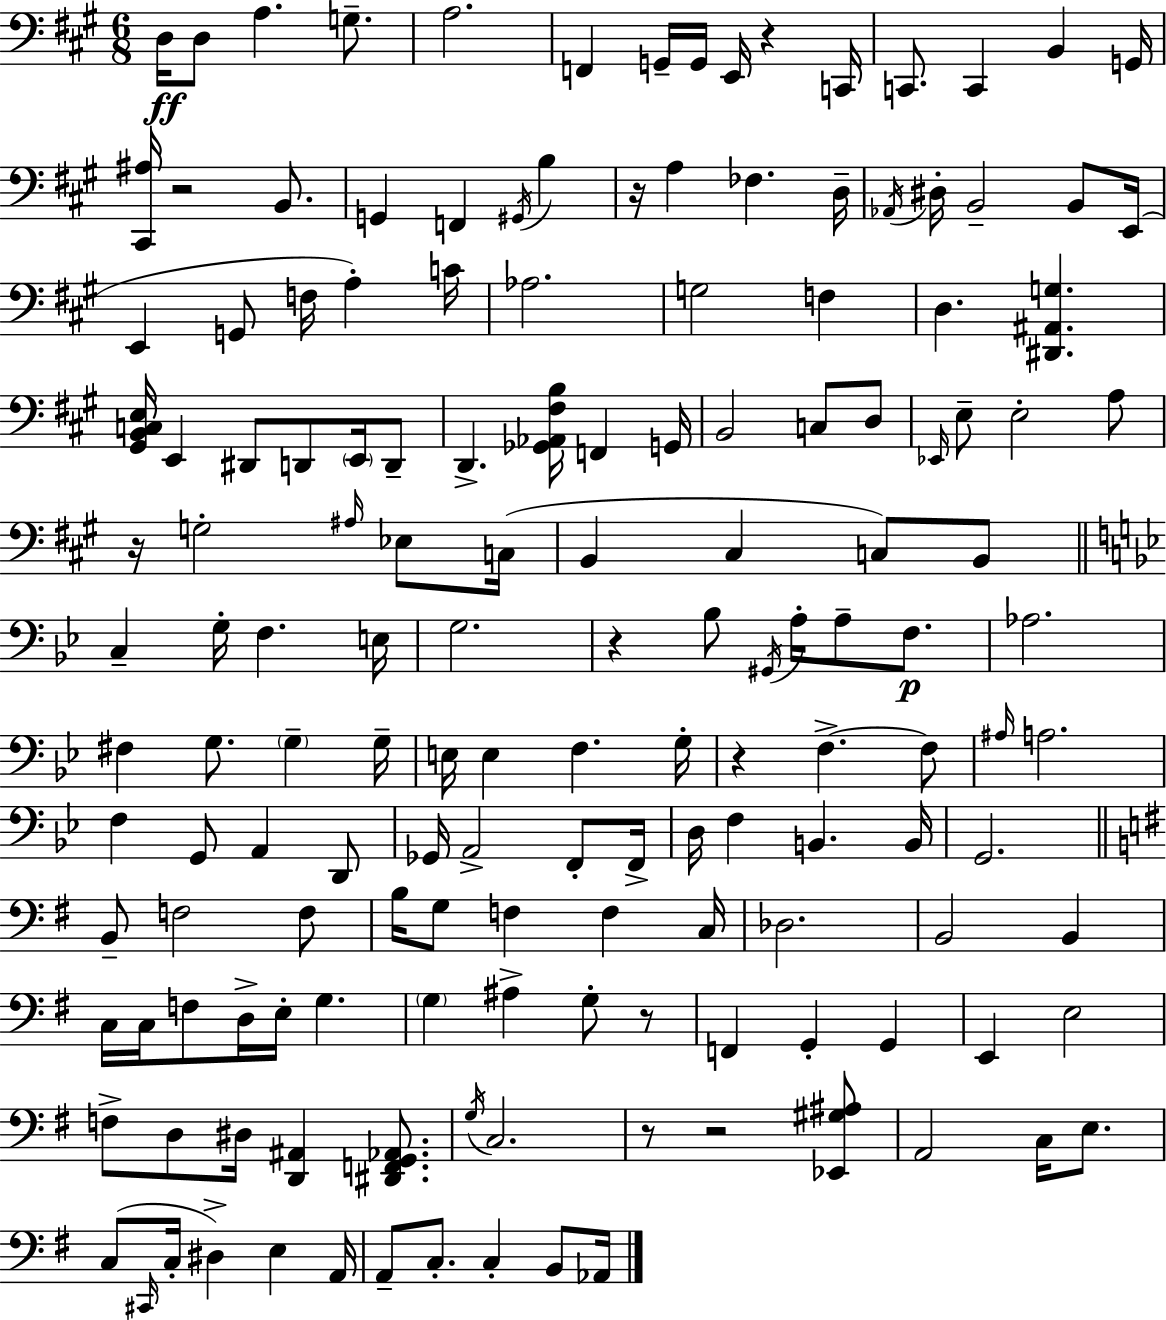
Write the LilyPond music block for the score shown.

{
  \clef bass
  \numericTimeSignature
  \time 6/8
  \key a \major
  d16\ff d8 a4. g8.-- | a2. | f,4 g,16-- g,16 e,16 r4 c,16 | c,8. c,4 b,4 g,16 | \break <cis, ais>16 r2 b,8. | g,4 f,4 \acciaccatura { gis,16 } b4 | r16 a4 fes4. d16-- | \acciaccatura { aes,16 } dis16-. b,2-- b,8 e,16( | \break e,4 g,8 f16 a4-.) c'16 | aes2. | g2 f4 | d4. <dis, ais, g>4. | \break <gis, b, c e>16 e,4 dis,8 d,8 \parenthesize e,16 d,8-- | d,4.-> <ges, aes, fis b>16 f,4 g,16 | b,2 c8 d8 | \grace { ees,16 } e8-- e2-. a8 | \break r16 g2-. \grace { ais16 } ees8 c16( | b,4 cis4 c8) b,8 | \bar "||" \break \key bes \major c4-- g16-. f4. e16 | g2. | r4 bes8 \acciaccatura { gis,16 } a16-. a8-- f8.\p | aes2. | \break fis4 g8. \parenthesize g4-- g16-- | e16 e4 f4. g16-. | r4 f4.->~ f8 | \grace { ais16 } a2. | \break f4 g,8 a,4 d,8 | ges,16 a,2-> f,8-. f,16-> | d16 f4 b,4. b,16 | g,2. | \break \bar "||" \break \key e \minor b,8-- f2 f8 | b16 g8 f4 f4 c16 | des2. | b,2 b,4 | \break c16 c16 f8 d16-> e16-. g4. | \parenthesize g4 ais4-> g8-. r8 | f,4 g,4-. g,4 | e,4 e2 | \break f8-> d8 dis16 <d, ais,>4 <dis, f, g, aes,>8. | \acciaccatura { g16 } c2. | r8 r2 <ees, gis ais>8 | a,2 c16 e8. | \break c8( \grace { cis,16 } c16-. dis4->) e4 a,16 | a,8-- c8.-. c4-. b,8 aes,16 | \bar "|."
}